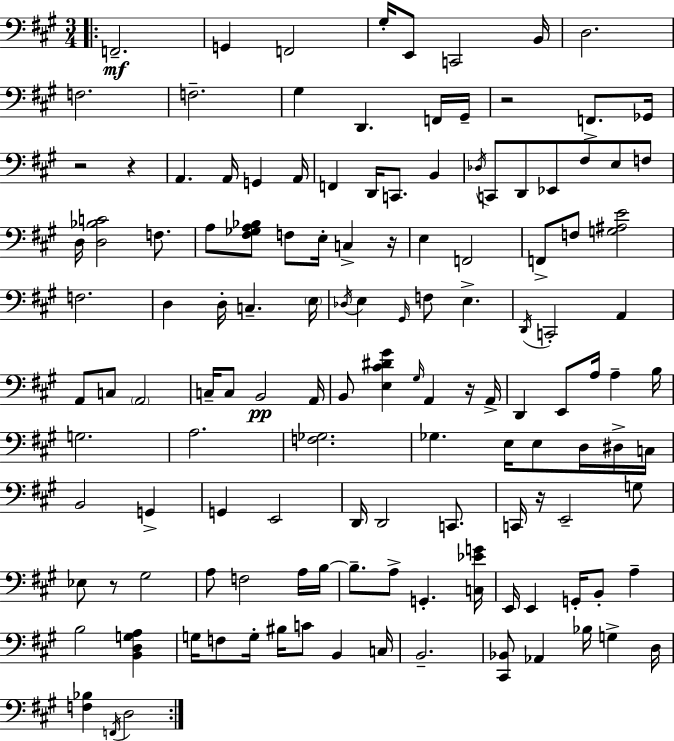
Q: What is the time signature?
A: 3/4